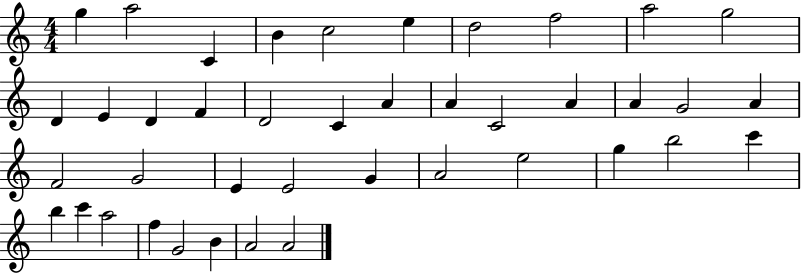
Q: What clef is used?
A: treble